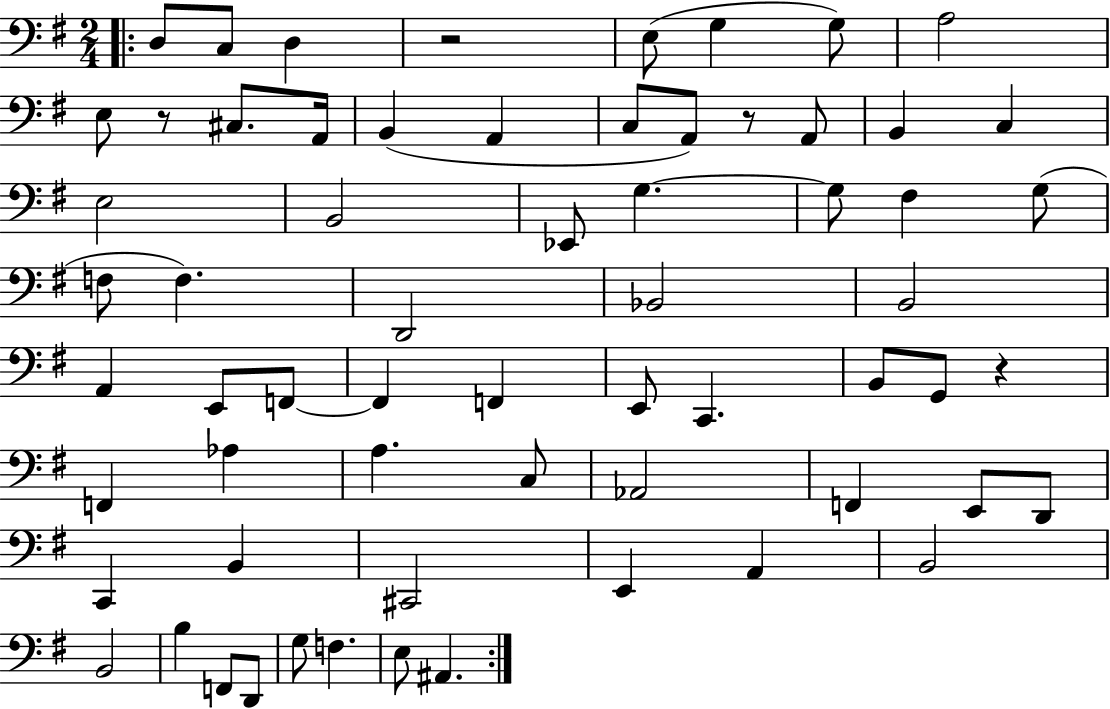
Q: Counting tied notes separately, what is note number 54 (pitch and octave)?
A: B3